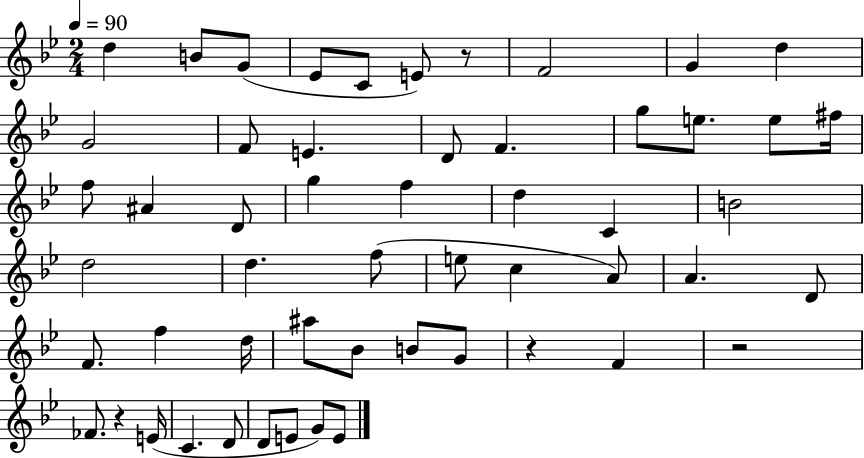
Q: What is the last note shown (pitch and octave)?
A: E4